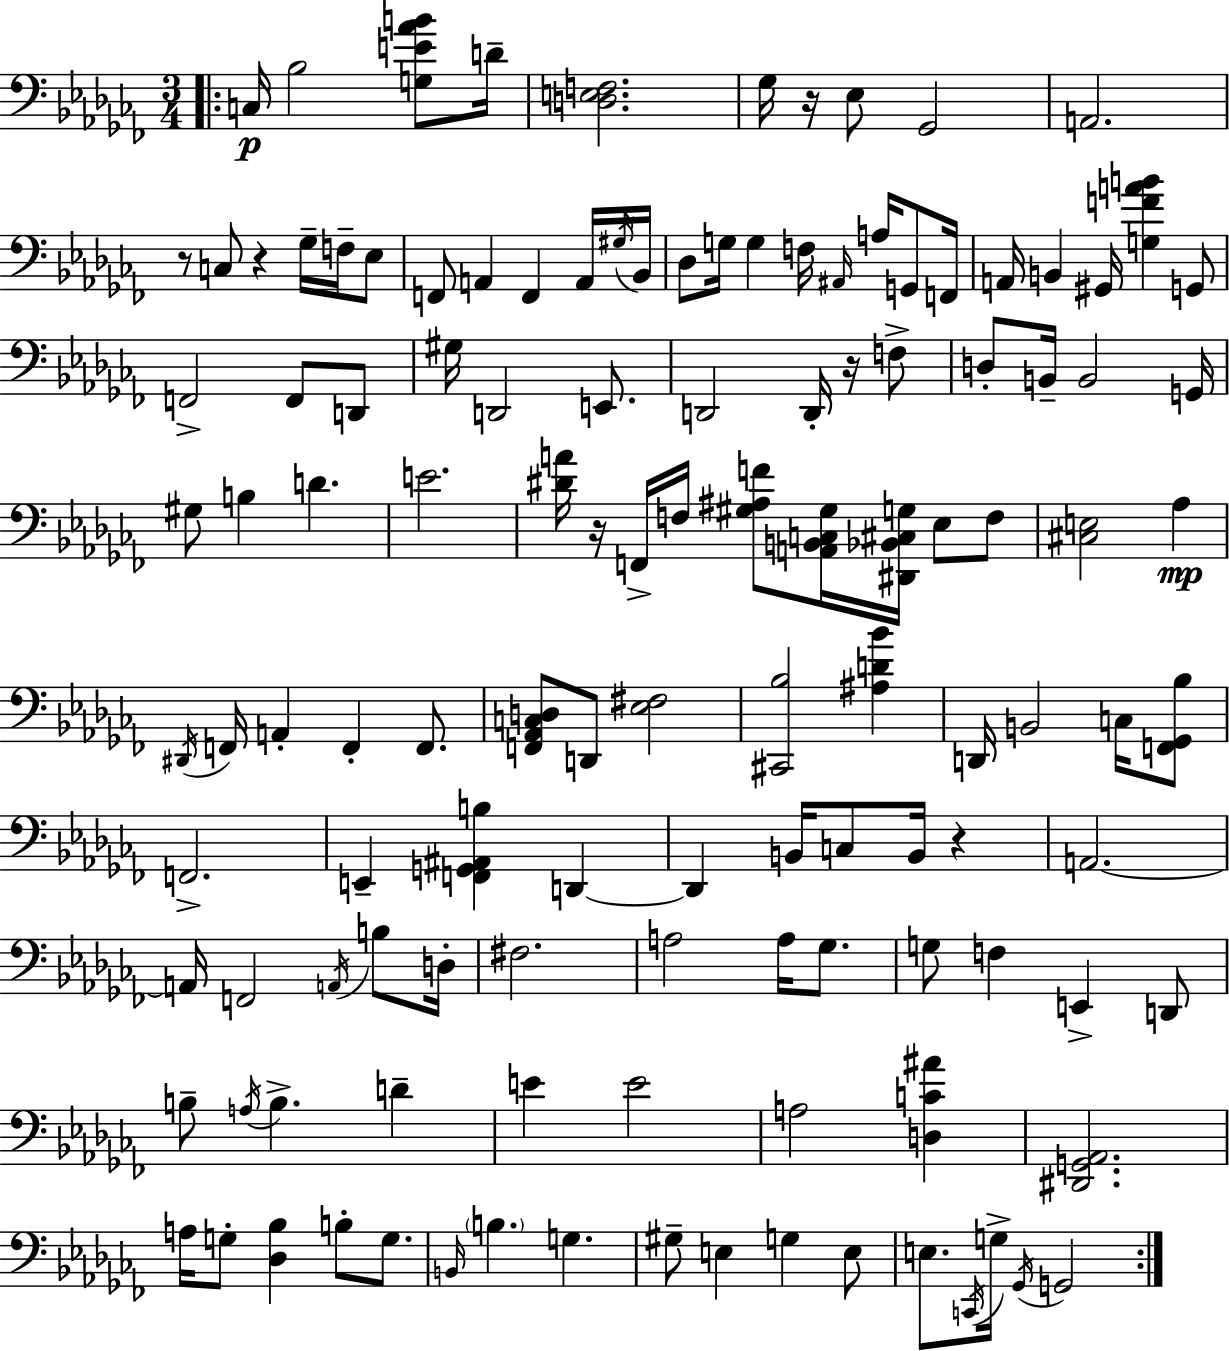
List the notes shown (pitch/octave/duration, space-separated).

C3/s Bb3/h [G3,E4,Ab4,B4]/e D4/s [D3,E3,F3]/h. Gb3/s R/s Eb3/e Gb2/h A2/h. R/e C3/e R/q Gb3/s F3/s Eb3/e F2/e A2/q F2/q A2/s {G#3/s} Bb2/s Db3/e G3/s G3/q F3/s {A#2/s} A3/s G2/e F2/s A2/s B2/q G#2/s [G3,F4,A4,B4]/q G2/e F2/h F2/e D2/e G#3/s D2/h E2/e. D2/h D2/s R/s F3/e D3/e B2/s B2/h G2/s G#3/e B3/q D4/q. E4/h. [D#4,A4]/s R/s F2/s F3/s [G#3,A#3,F4]/e [A2,B2,C3,G#3]/s [D#2,Bb2,C#3,G3]/s Eb3/e F3/e [C#3,E3]/h Ab3/q {D#2/s} F2/s A2/q F2/q F2/e. [F2,Ab2,C3,D3]/e D2/e [Eb3,F#3]/h [C#2,Bb3]/h [A#3,D4,Bb4]/q D2/s B2/h C3/s [F2,Gb2,Bb3]/e F2/h. E2/q [F2,G2,A#2,B3]/q D2/q D2/q B2/s C3/e B2/s R/q A2/h. A2/s F2/h {A2/s} B3/e D3/s F#3/h. A3/h A3/s Gb3/e. G3/e F3/q E2/q D2/e B3/e {A3/s} B3/q. D4/q E4/q E4/h A3/h [D3,C4,A#4]/q [D#2,G2,Ab2]/h. A3/s G3/e [Db3,Bb3]/q B3/e G3/e. {B2/s} B3/q. G3/q. G#3/e E3/q G3/q E3/e E3/e. {C2/s} G3/s {Gb2/s} G2/h